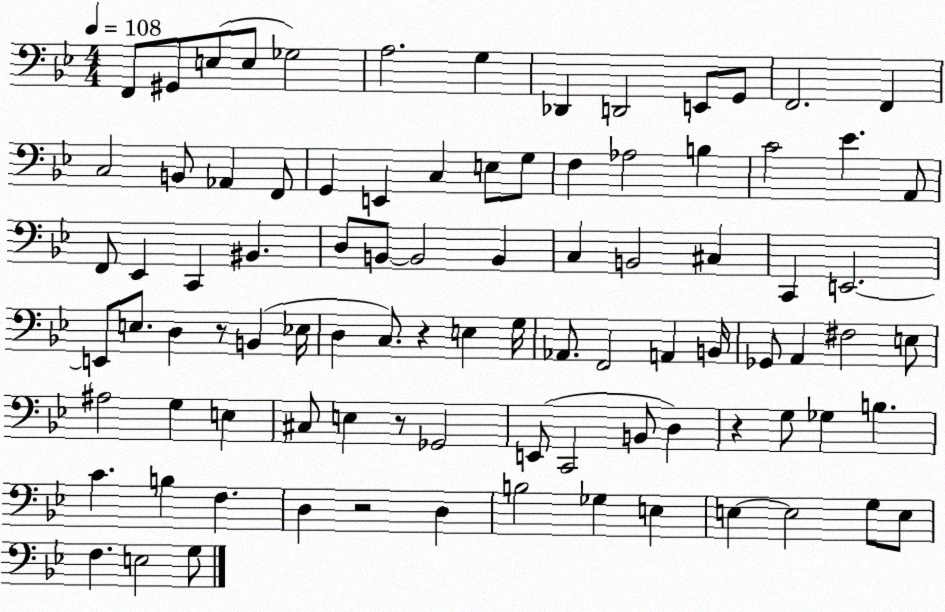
X:1
T:
M:4/4
L:1/8
Q:1/4=108
K:Bb clef=bass
F,, ^G,, (=E, =E, _G,4) | A,6 G,2 | _D,,2 =D,,4 =E,, G,, | F,,6 F,,2 |
C,4 =B,, _A,,2 F,, | G,,2 =E,,2 C,2 =E, G, | F,2 _A,4 =B,2 | C4 E3 A,, |
F,, E,,2 C,,2 ^B,,3 | D, =B,,- =B,,4 =B,,2 | C,2 =B,,4 ^C,2 | C,,2 =E,,6- |
=E,, =E,3/2 D,2 z (=B,,2 _E,/2 | D,2 C,3/2) z2 =E,2 G,/2 | _A,,3/2 F,,4 =A,,2 =B,,/2 | _G,, A,,2 ^F,4 =E, |
^A,4 G,2 =E,2 | ^C, =E,2 z _G,,4 | (=E,, C,,4 =B,, D,2) | z2 G, _G,2 =B,3 |
C3 =B,2 F,3 | D,2 z4 D,2 | =B,4 _G,2 =E,2 | =E,2- =E,4 G, =E, |
F,3 =E,4 G, |]